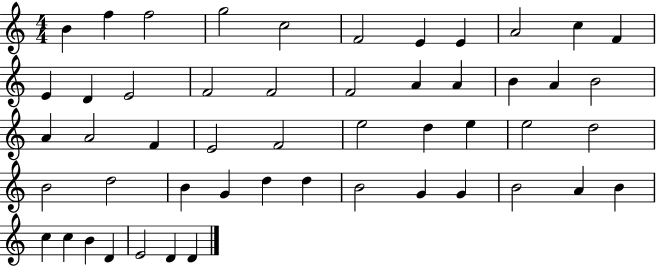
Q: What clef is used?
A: treble